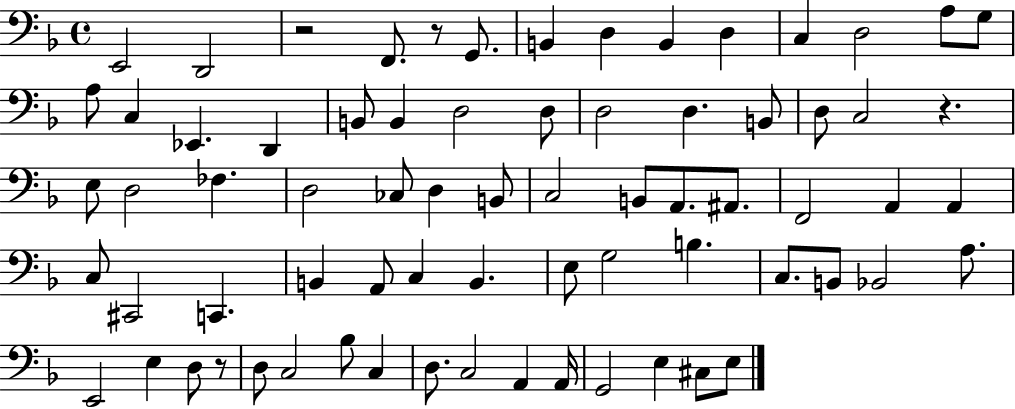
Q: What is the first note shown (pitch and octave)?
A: E2